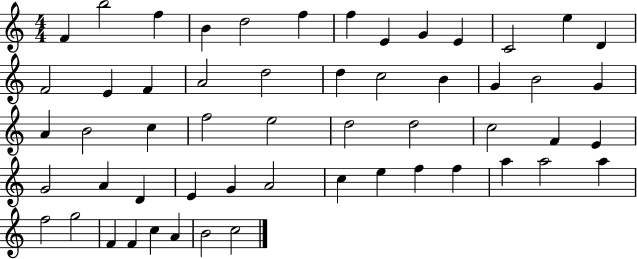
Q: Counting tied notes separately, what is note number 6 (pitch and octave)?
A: F5